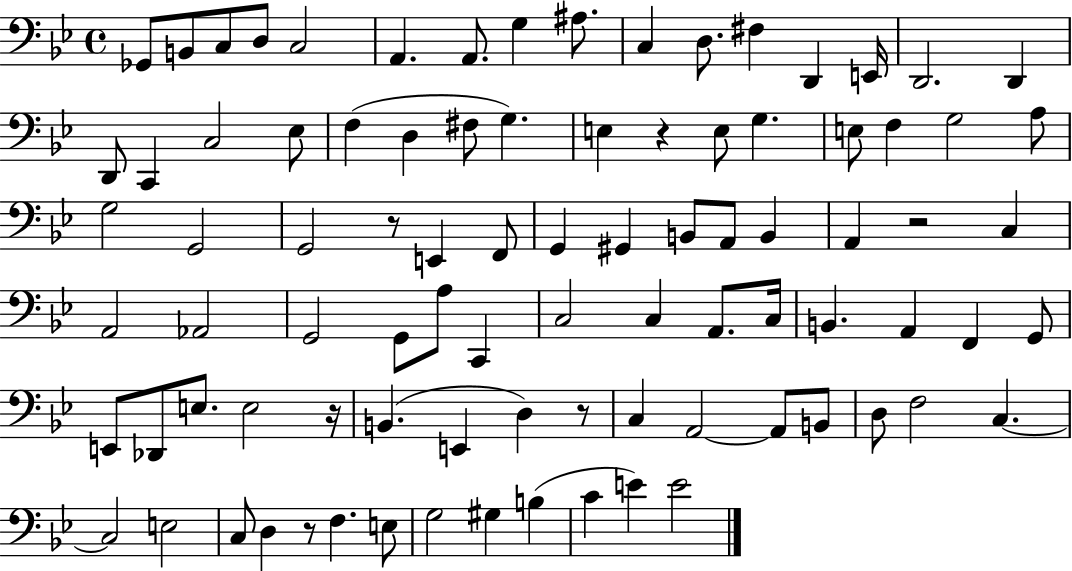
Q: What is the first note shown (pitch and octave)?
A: Gb2